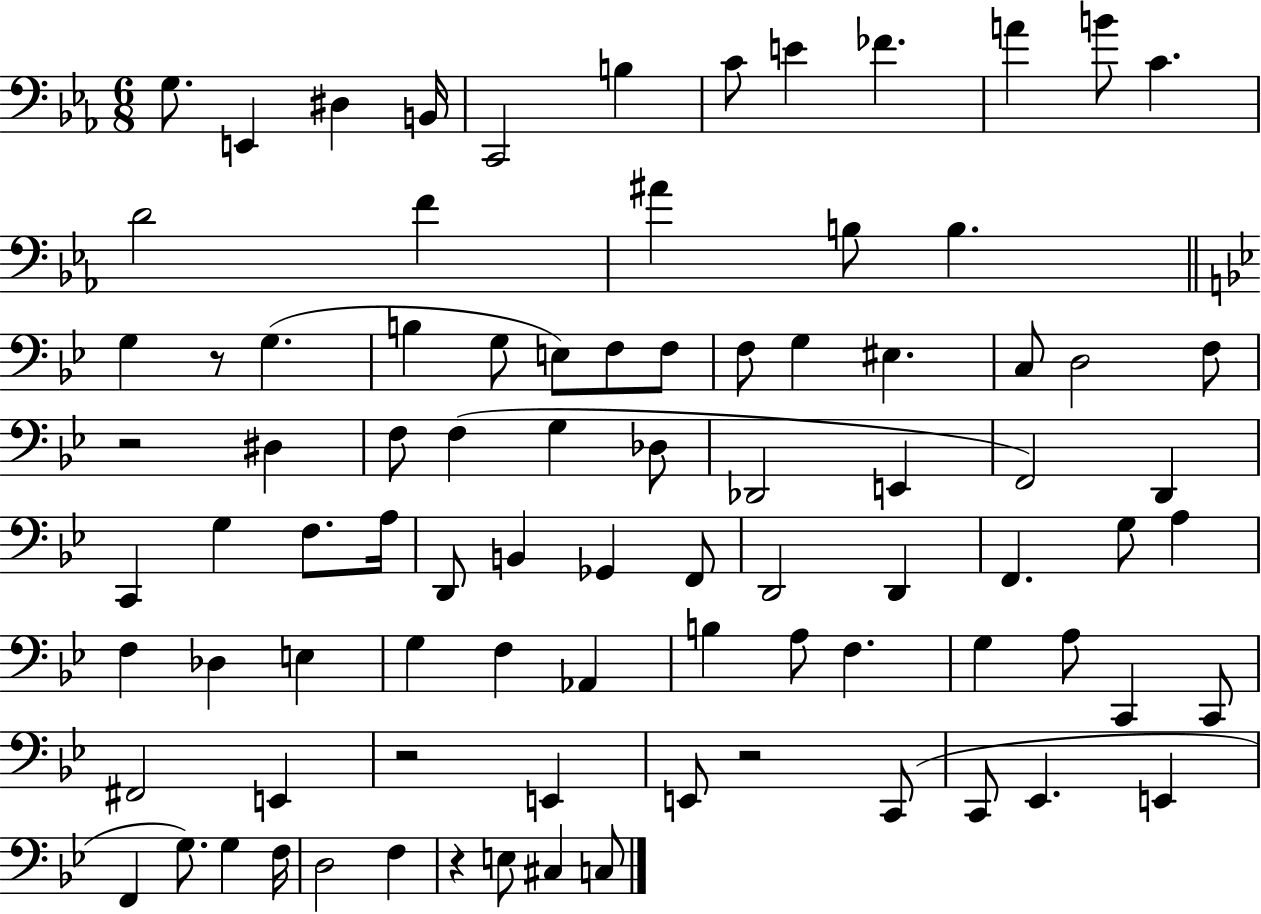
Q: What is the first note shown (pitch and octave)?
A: G3